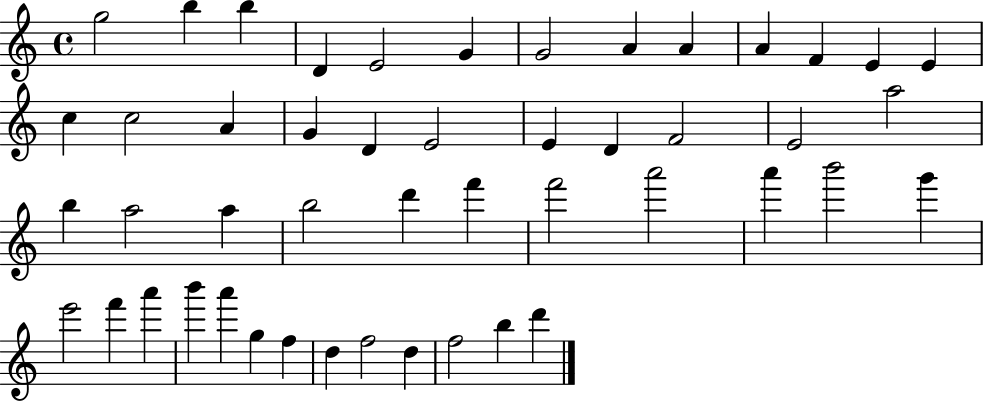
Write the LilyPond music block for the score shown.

{
  \clef treble
  \time 4/4
  \defaultTimeSignature
  \key c \major
  g''2 b''4 b''4 | d'4 e'2 g'4 | g'2 a'4 a'4 | a'4 f'4 e'4 e'4 | \break c''4 c''2 a'4 | g'4 d'4 e'2 | e'4 d'4 f'2 | e'2 a''2 | \break b''4 a''2 a''4 | b''2 d'''4 f'''4 | f'''2 a'''2 | a'''4 b'''2 g'''4 | \break e'''2 f'''4 a'''4 | b'''4 a'''4 g''4 f''4 | d''4 f''2 d''4 | f''2 b''4 d'''4 | \break \bar "|."
}